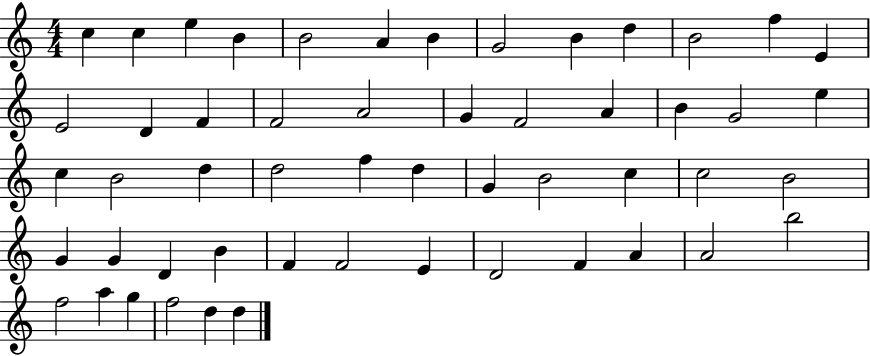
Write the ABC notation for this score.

X:1
T:
M:4/4
L:1/8
K:C
c2 c2 e2 B2 | B4 A2 B2 | G4 B2 d2 | B4 f2 E2 |
E4 D2 F2 | F4 A4 | G2 F4 A2 | B2 G4 e2 |
c2 B4 d2 | d4 f2 d2 | G2 B4 c2 | c4 B4 |
G2 G2 D2 B2 | F2 F4 E2 | D4 F2 A2 | A4 b4 |
f4 a2 g2 | f4 d2 d2 |]